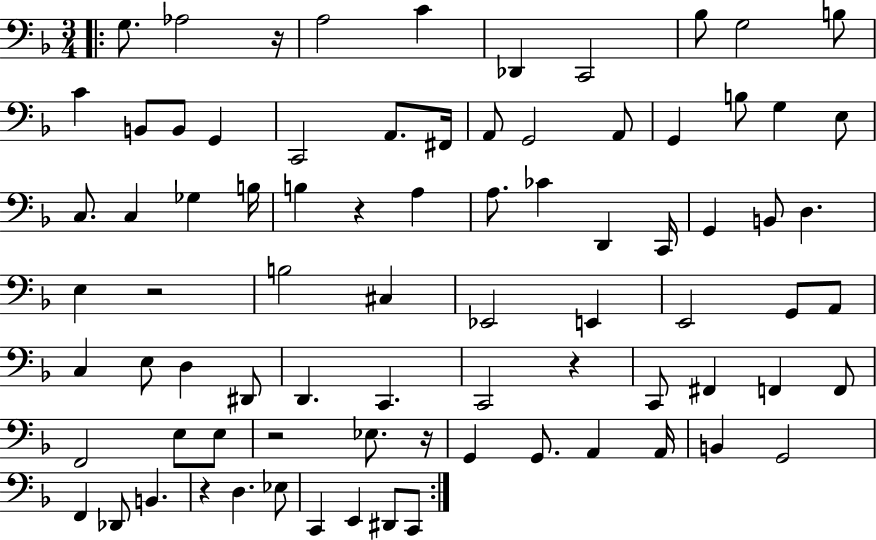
{
  \clef bass
  \numericTimeSignature
  \time 3/4
  \key f \major
  \repeat volta 2 { \bar ".|:" g8. aes2 r16 | a2 c'4 | des,4 c,2 | bes8 g2 b8 | \break c'4 b,8 b,8 g,4 | c,2 a,8. fis,16 | a,8 g,2 a,8 | g,4 b8 g4 e8 | \break c8. c4 ges4 b16 | b4 r4 a4 | a8. ces'4 d,4 c,16 | g,4 b,8 d4. | \break e4 r2 | b2 cis4 | ees,2 e,4 | e,2 g,8 a,8 | \break c4 e8 d4 dis,8 | d,4. c,4. | c,2 r4 | c,8 fis,4 f,4 f,8 | \break f,2 e8 e8 | r2 ees8. r16 | g,4 g,8. a,4 a,16 | b,4 g,2 | \break f,4 des,8 b,4. | r4 d4. ees8 | c,4 e,4 dis,8 c,8 | }
}